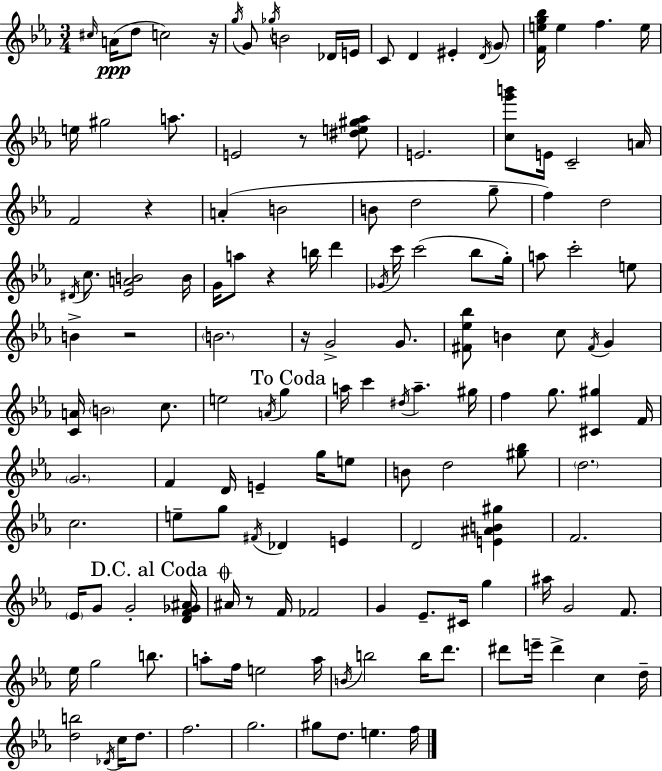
X:1
T:
M:3/4
L:1/8
K:Cm
{^c/2} (!ppp!=A/2 d =c4) z/2 | {/g/2} G {/_g/2} =B4 _D/2 =E/2 | C D2 .^E2 {/D/2} G | [F=egb]/2 =e2 f3 =e/2 |
=e/2 ^g4 =a3/2 | =E4 z [^d=e^ga] | =E6 | [cg'=b'] =E/2 !tenuto!C4 =A/2 |
F4 z2 | (.=A2 =B4 | =B d4 !tenuto!g | f2) d4 |
{/^D/2} c3/2 [E=A=B]4 =B/2 | G/2 =a z2 =b/2 d'2 | {/_G/2} c'/2 (c'4 b .=g/2) | =a .c'4 =e |
!accent!=B2 z4 | =B6 | z/2 !accent!G4 G3/2 | [^Feb] =B2 c {/^F/2} G2 |
[C=A]/2 =B4 c3/2 | =e4 {/=A/2} g2 "^To Coda"| =a/2 c'2 {/^d/2} !tenuto!=a3 ^g/2 | f2 g3/2 [^C^g]2 F/2 |
G6 | F2 D/2 !tenuto!=E2 g/2 =e | =B d4 [^g_b] | d6 |
c6 | !tenuto!=e g {/^F/2} _D2 =E2 | D4 [=E^A=B^g]2 | F6 |
E/2 G .G4 [DF_G^A]/2 "^D.C. al Coda"| !coda!^A/2 z F/2 _F4 | G2 !tenuto!E3/2 ^C/2 g2 | ^a/2 G4 F3/2 |
e/2 g4 =b3/2 | .=a f/2 =e4 =a/2 | {/=B/2} =b4 =b/2 d'3/2 | ^d' !tenuto!=e'/2 !accent!^d'2 c2 !tenuto!=d/2 |
[d=b]4 {/_D/2} c/2 =d3/2 | f6 | g6 | ^g d3/2 =e3 f/2 |]